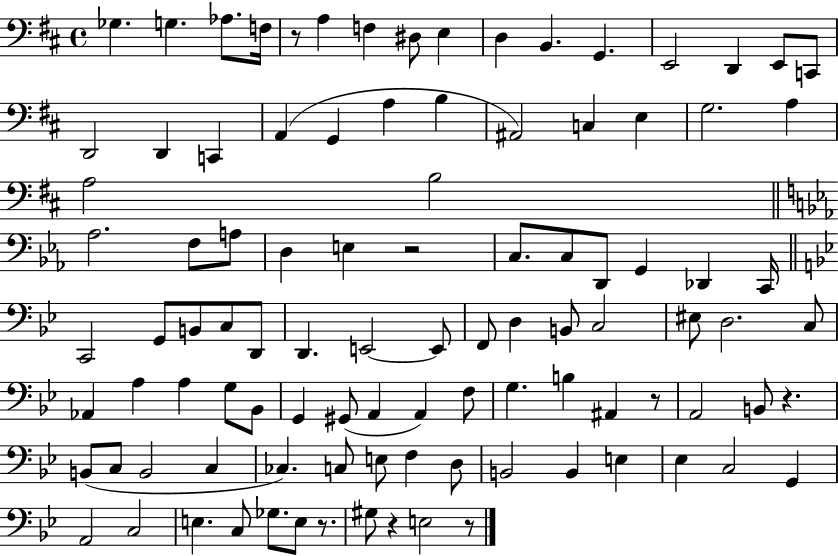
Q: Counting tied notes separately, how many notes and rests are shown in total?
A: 100